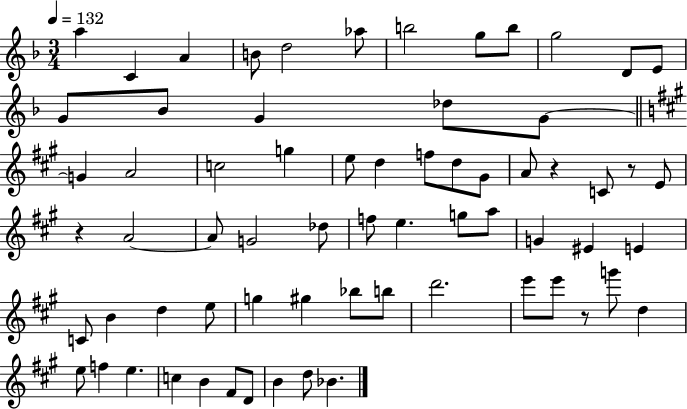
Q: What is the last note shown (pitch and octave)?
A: Bb4